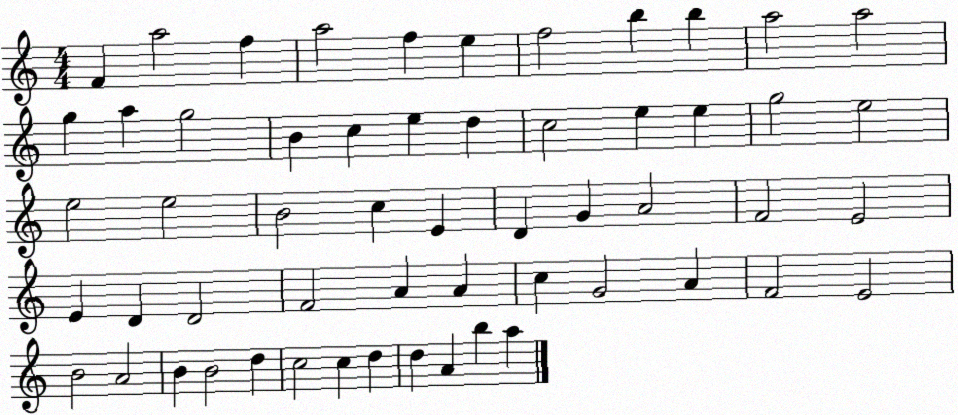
X:1
T:
M:4/4
L:1/8
K:C
F2 a4 f2 | a4 f2 e2 | f4 b2 b2 | a4 a4 |
g2 a2 g4 | B2 c2 e2 d2 | c4 e2 e2 | g4 e4 |
e4 e4 | B4 c2 E2 | D2 G2 A4 | F4 E4 |
E2 D2 D4 | F4 A2 A2 | c2 G4 A2 | F4 E4 |
B4 A4 | B2 B4 d2 | c4 c2 d2 | d2 A2 b2 a2 |]